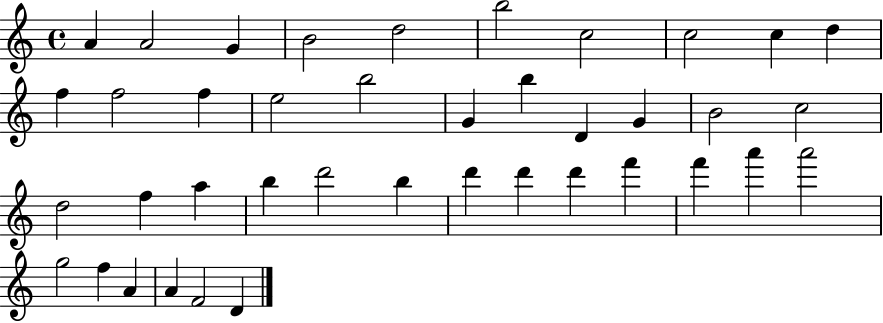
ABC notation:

X:1
T:
M:C
L:1/8
K:C
A2 A4 G2 | B4 d4 | b4 c4 | c4 c2 d2 |
f2 f4 f2 | e4 b4 | G2 b2 D2 G2 | B4 c4 |
d4 f2 a2 | b2 d'4 b2 | d'2 d'2 d'2 f'2 | f'2 a'2 a'4 |
g4 f2 A2 | A2 F4 D2 |]